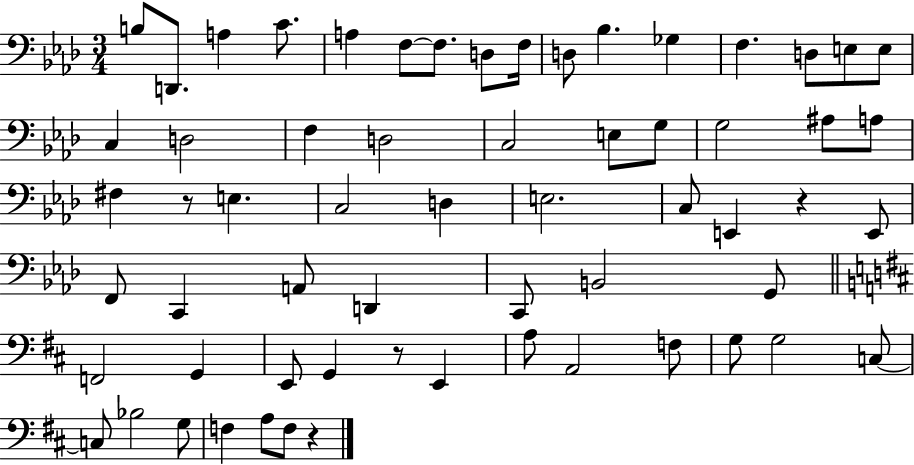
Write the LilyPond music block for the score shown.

{
  \clef bass
  \numericTimeSignature
  \time 3/4
  \key aes \major
  b8 d,8. a4 c'8. | a4 f8~ f8. d8 f16 | d8 bes4. ges4 | f4. d8 e8 e8 | \break c4 d2 | f4 d2 | c2 e8 g8 | g2 ais8 a8 | \break fis4 r8 e4. | c2 d4 | e2. | c8 e,4 r4 e,8 | \break f,8 c,4 a,8 d,4 | c,8 b,2 g,8 | \bar "||" \break \key d \major f,2 g,4 | e,8 g,4 r8 e,4 | a8 a,2 f8 | g8 g2 c8~ | \break c8 bes2 g8 | f4 a8 f8 r4 | \bar "|."
}